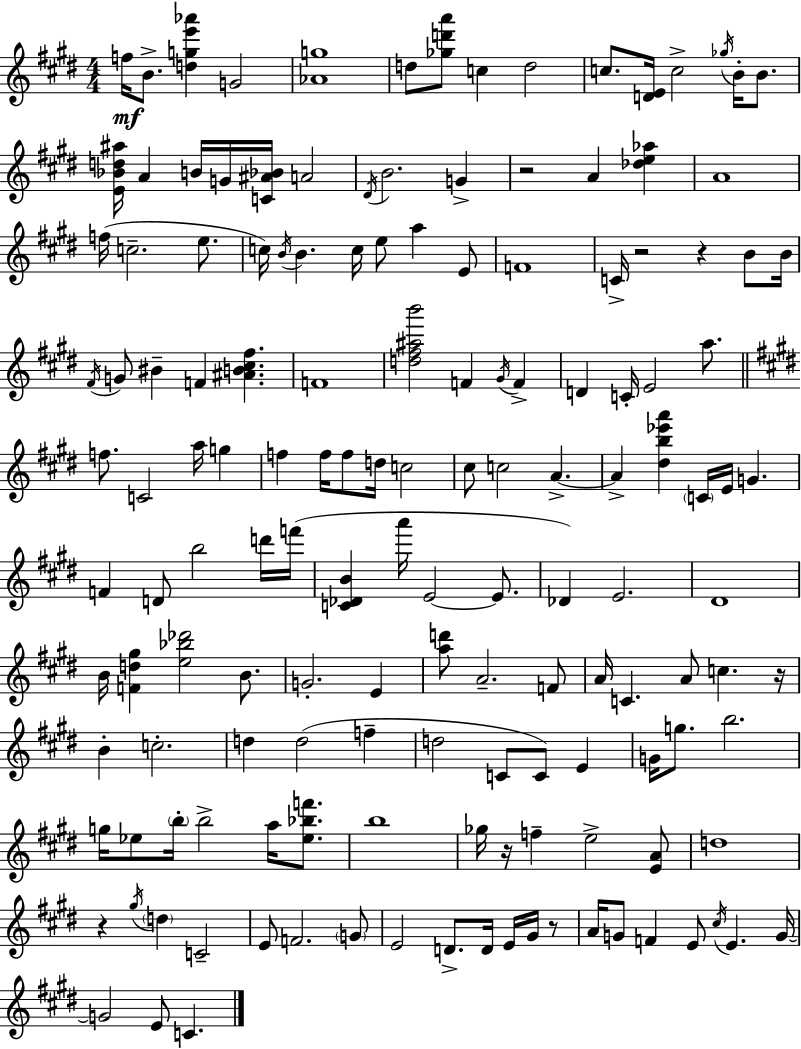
F5/s B4/e. [D5,G5,E6,Ab6]/q G4/h [Ab4,G5]/w D5/e [Gb5,D6,A6]/e C5/q D5/h C5/e. [D4,E4]/s C5/h {Gb5/s} B4/s B4/e. [E4,Bb4,D5,A#5]/s A4/q B4/s G4/s [C4,A#4,Bb4]/s A4/h {D#4/s} B4/h. G4/q R/h A4/q [Db5,E5,Ab5]/q A4/w F5/s C5/h. E5/e. C5/s {B4/s} B4/q. C5/s E5/e A5/q E4/e F4/w C4/s R/h R/q B4/e B4/s {F#4/s} G4/e B#4/q F4/q [A#4,B4,C#5,F#5]/q. F4/w [D5,F#5,A#5,B6]/h F4/q {G#4/s} F4/q D4/q C4/s E4/h A5/e. F5/e. C4/h A5/s G5/q F5/q F5/s F5/e D5/s C5/h C#5/e C5/h A4/q. A4/q [D#5,B5,Eb6,A6]/q C4/s E4/s G4/q. F4/q D4/e B5/h D6/s F6/s [C4,Db4,B4]/q A6/s E4/h E4/e. Db4/q E4/h. D#4/w B4/s [F4,D5,G#5]/q [E5,Bb5,Db6]/h B4/e. G4/h. E4/q [A5,D6]/e A4/h. F4/e A4/s C4/q. A4/e C5/q. R/s B4/q C5/h. D5/q D5/h F5/q D5/h C4/e C4/e E4/q G4/s G5/e. B5/h. G5/s Eb5/e B5/s B5/h A5/s [Eb5,Bb5,F6]/e. B5/w Gb5/s R/s F5/q E5/h [E4,A4]/e D5/w R/q {G#5/s} D5/q C4/h E4/e F4/h. G4/e E4/h D4/e. D4/s E4/s G#4/s R/e A4/s G4/e F4/q E4/e {C#5/s} E4/q. G4/s G4/h E4/e C4/q.